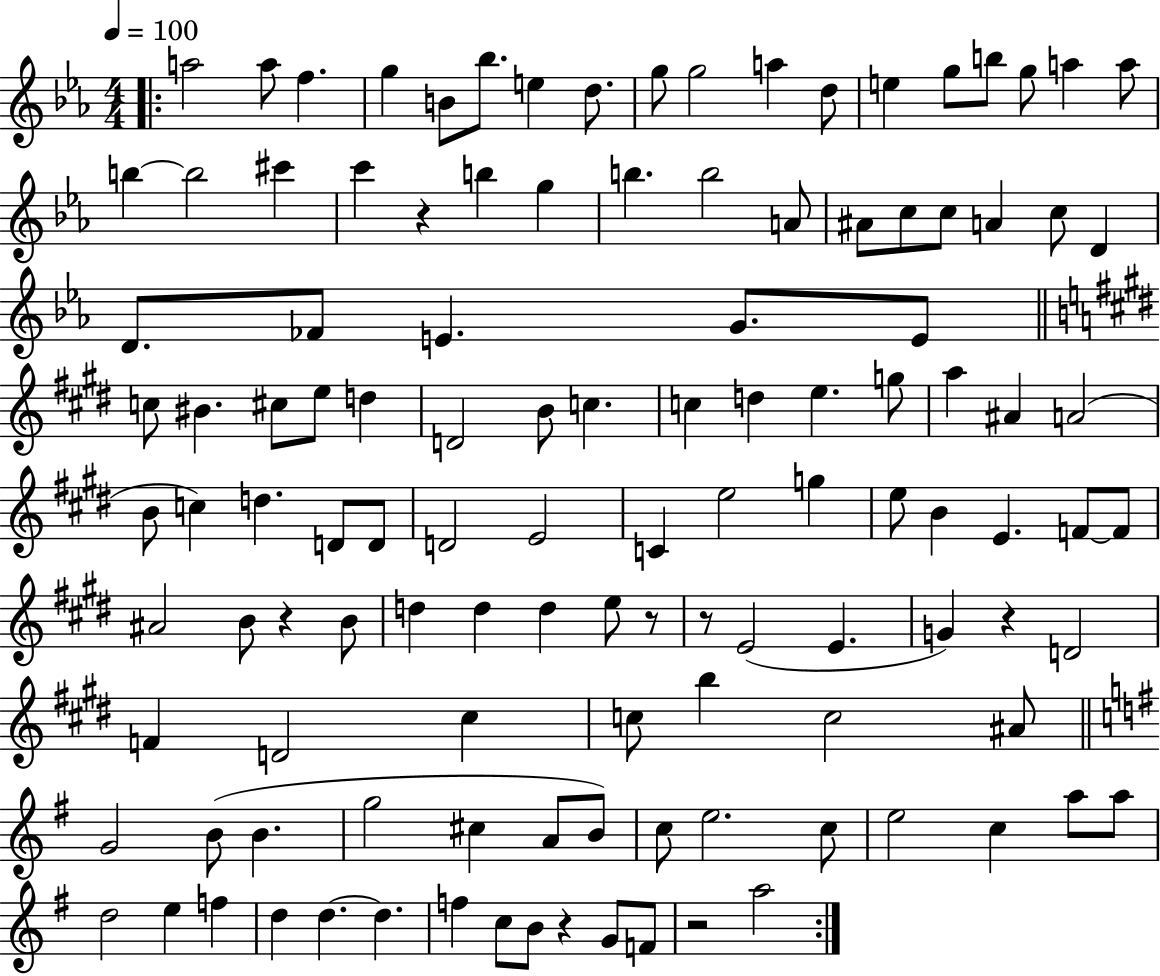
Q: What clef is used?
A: treble